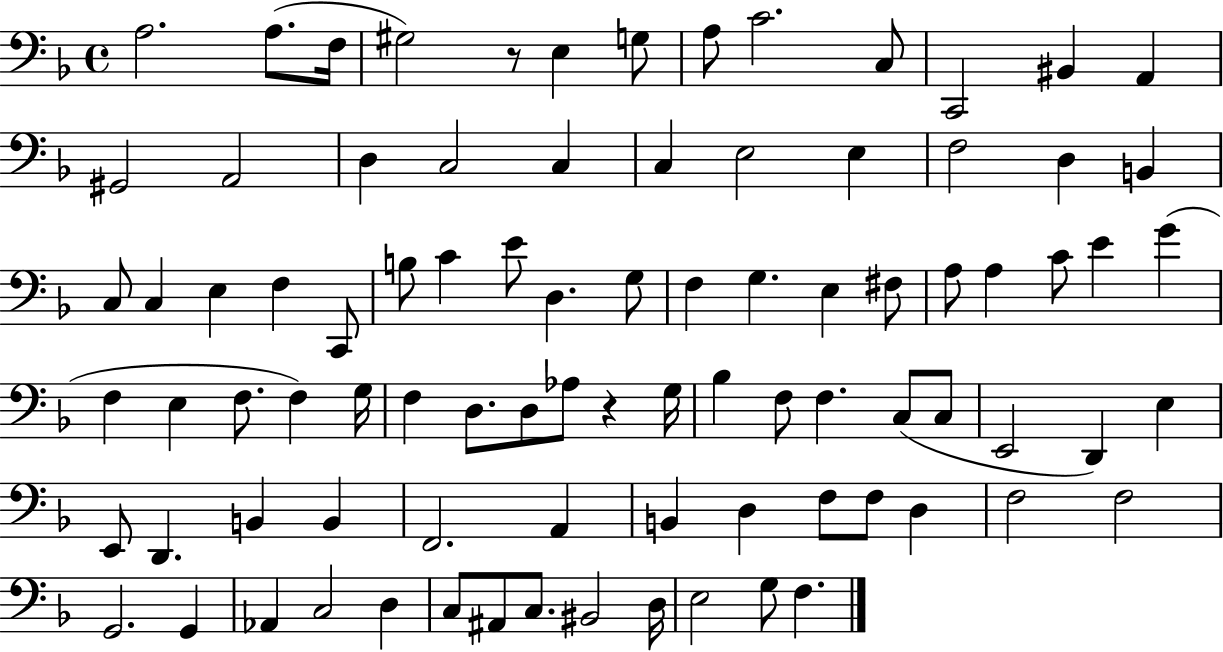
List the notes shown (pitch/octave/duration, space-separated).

A3/h. A3/e. F3/s G#3/h R/e E3/q G3/e A3/e C4/h. C3/e C2/h B#2/q A2/q G#2/h A2/h D3/q C3/h C3/q C3/q E3/h E3/q F3/h D3/q B2/q C3/e C3/q E3/q F3/q C2/e B3/e C4/q E4/e D3/q. G3/e F3/q G3/q. E3/q F#3/e A3/e A3/q C4/e E4/q G4/q F3/q E3/q F3/e. F3/q G3/s F3/q D3/e. D3/e Ab3/e R/q G3/s Bb3/q F3/e F3/q. C3/e C3/e E2/h D2/q E3/q E2/e D2/q. B2/q B2/q F2/h. A2/q B2/q D3/q F3/e F3/e D3/q F3/h F3/h G2/h. G2/q Ab2/q C3/h D3/q C3/e A#2/e C3/e. B#2/h D3/s E3/h G3/e F3/q.